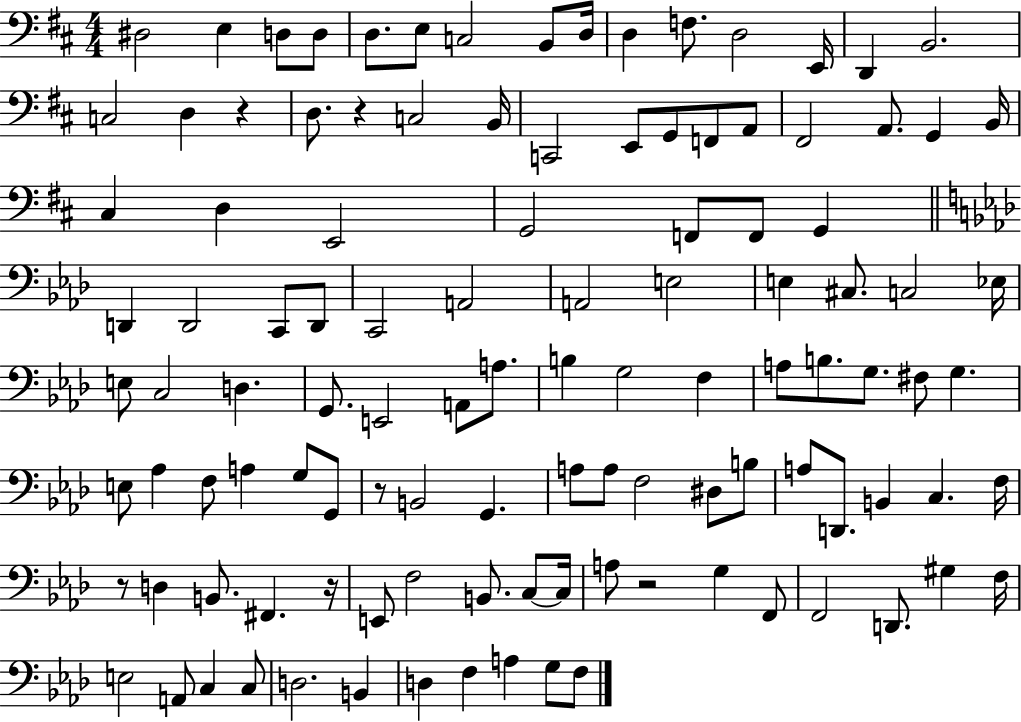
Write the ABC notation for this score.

X:1
T:
M:4/4
L:1/8
K:D clef=bass
^D,4 E,2 =D, =D, | D,3/2 E, =C,4 B,, D,/2 | D,2 =F,3/2 D,4 E,,/2 | D,,2 B,,6 |
=C,4 D,2 z2 | D,3/2 z2 =C,4 B,,/2 | =C,,4 E,, G,, =F,, A,, | F,,4 A,,3/2 G,,2 B,,/2 |
C,2 D,2 E,,4 | G,,4 =F,, =F,, G,,2 ||
K:Ab clef=bass
=D,,2 =D,,4 C,, =D,, | C,,4 =A,,4 | =A,,4 =E,4 | =E,2 ^C,3/2 =C,4 _E,/2 |
=E, C,4 =D,3 | G,,3/2 =E,,4 =A,, =A,3/2 | =B,2 G,4 F,2 | =A, =B,3/2 G,3/2 ^F, G,3 |
=E, A,2 F, =A,2 G, G,, | z =B,,4 G,,3 | =A, =A, F,4 ^D, =B, | =A, =D,,3/2 =B,,2 C,3 F,/2 |
z =D,2 =B,,3/2 ^F,,3 z/2 | =E,, F,4 =B,,3/2 C,- C,/2 | =A, z4 G,2 F,, | F,,4 =D,,3/2 ^G,2 F,/2 |
=E,4 =A,, C,2 C, | =D,6 =B,,2 | =D,2 F,2 =A,2 G, F, |]